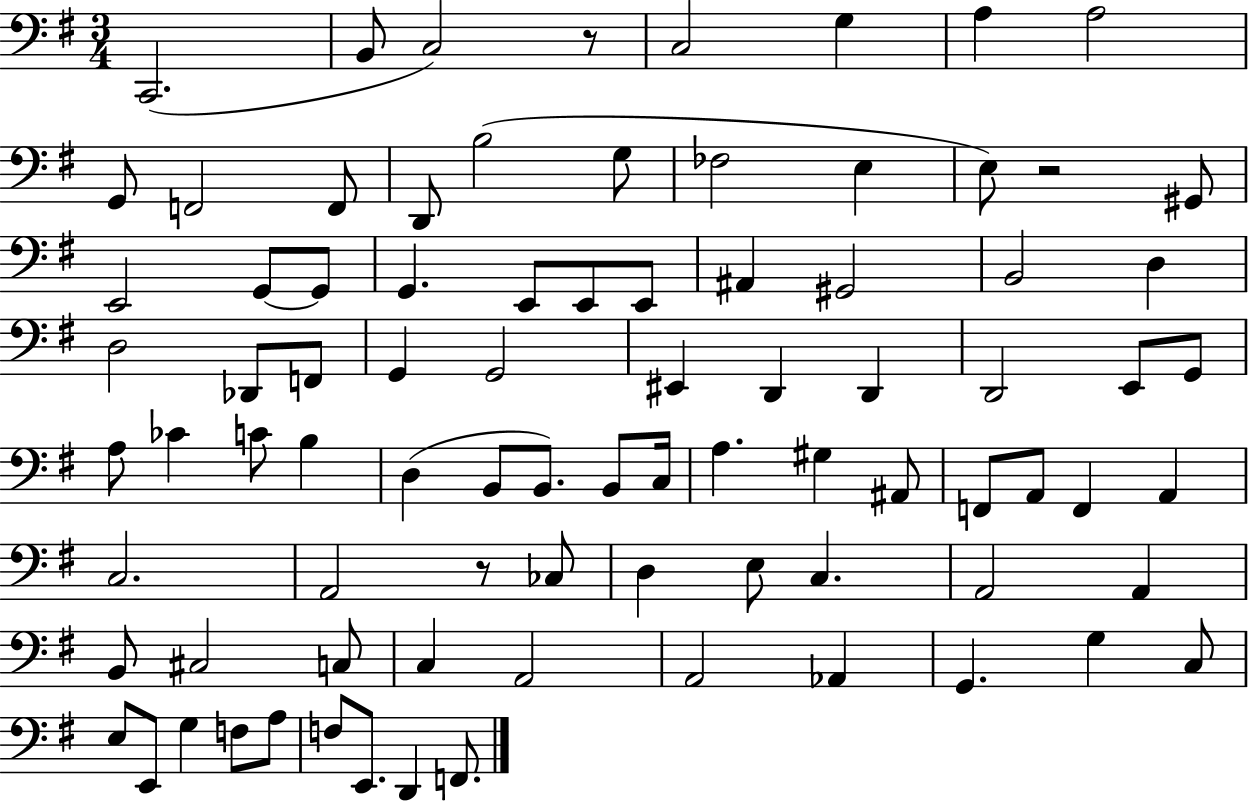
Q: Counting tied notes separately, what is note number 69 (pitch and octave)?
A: A2